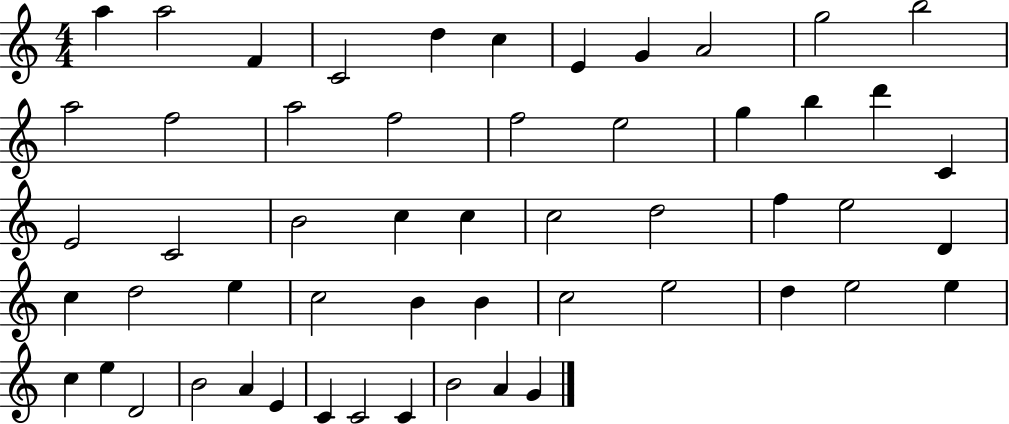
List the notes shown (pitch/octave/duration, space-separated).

A5/q A5/h F4/q C4/h D5/q C5/q E4/q G4/q A4/h G5/h B5/h A5/h F5/h A5/h F5/h F5/h E5/h G5/q B5/q D6/q C4/q E4/h C4/h B4/h C5/q C5/q C5/h D5/h F5/q E5/h D4/q C5/q D5/h E5/q C5/h B4/q B4/q C5/h E5/h D5/q E5/h E5/q C5/q E5/q D4/h B4/h A4/q E4/q C4/q C4/h C4/q B4/h A4/q G4/q